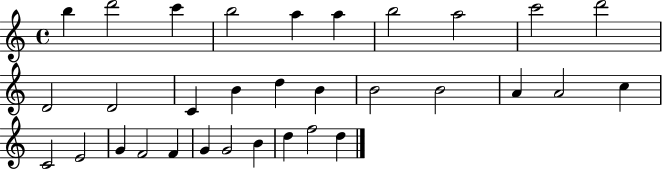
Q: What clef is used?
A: treble